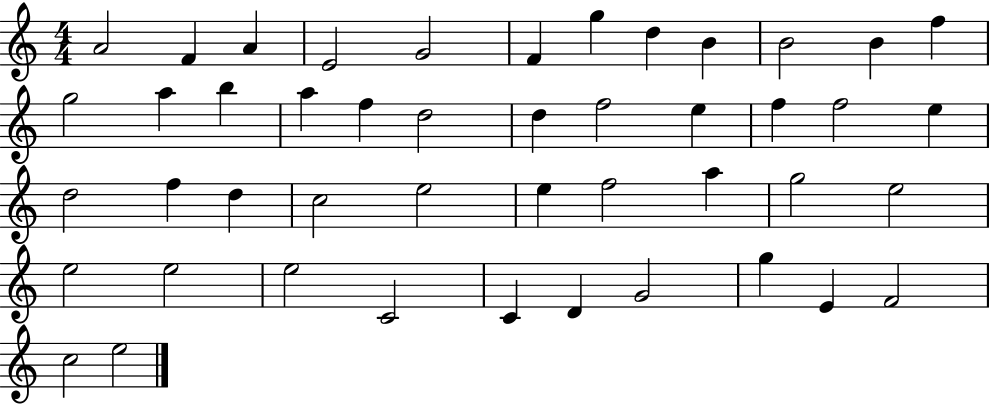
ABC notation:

X:1
T:
M:4/4
L:1/8
K:C
A4 F2 A2 | E4 G4 | F2 g2 d2 B2 | B4 B2 f2 |
g4 a2 b2 | a2 f2 d4 | d2 f4 e2 | f2 f4 e2 |
d4 f2 d2 | c4 e4 | e2 f4 a2 | g4 e4 |
e4 e4 | e4 C4 | C2 D2 G4 | g2 E2 F4 |
c4 e4 |]